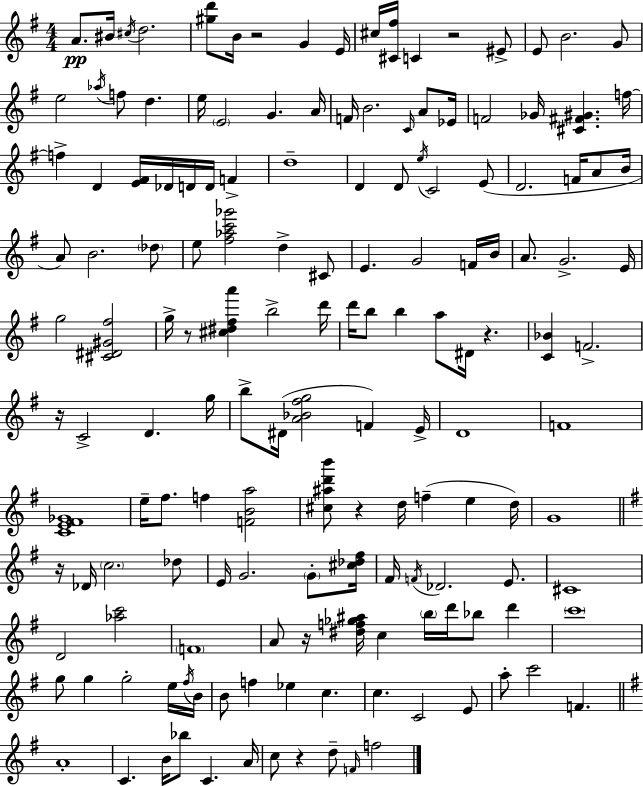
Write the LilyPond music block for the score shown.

{
  \clef treble
  \numericTimeSignature
  \time 4/4
  \key g \major
  a'8.\pp bis'16 \acciaccatura { cis''16 } d''2. | <gis'' d'''>8 b'16 r2 g'4 e'16 | cis''16 <cis' fis''>16 c'4 r2 eis'8-> | e'8 b'2. g'8 | \break e''2 \acciaccatura { aes''16 } f''8 d''4. | e''16 \parenthesize e'2 g'4. a'16 | f'16 b'2. \grace { c'16 } a'8 ees'16 | f'2 ges'16 <cis' fis' gis'>4. f''16~ | \break f''4-> d'4 <e' fis'>16 des'16 d'16 d'16 f'4-> | d''1-- | d'4 d'8 \acciaccatura { e''16 } c'2 e'8( | d'2. f'16 a'8 b'16 | \break a'8) b'2. \parenthesize des''8 | e''8 <fis'' aes'' c''' ges'''>2 d''4-> cis'8 | e'4. g'2 f'16 b'16 | a'8. g'2.-> e'16 | \break g''2 <cis' dis' gis' fis''>2 | g''16-> r8 <cis'' dis'' fis'' a'''>4 b''2-> d'''16 | d'''16 b''8 b''4 a''8 dis'16 r4. | <c' bes'>4 f'2.-> | \break r16 c'2-> d'4. g''16 | b''8-> dis'16( <a' bes' fis'' g''>2 f'4) e'16-> | d'1 | f'1 | \break <c' e' fis' ges'>1 | e''16-- fis''8. f''4 <f' b' a''>2 | <cis'' ais'' d''' b'''>8 r4 d''16 f''4--( e''4 d''16) | g'1 | \break \bar "||" \break \key g \major r16 des'16 \parenthesize c''2. des''8 | e'16 g'2. \parenthesize g'8-. <cis'' des'' fis''>16 | fis'16 \acciaccatura { f'16 } des'2. e'8. | cis'1 | \break d'2 <aes'' c'''>2 | \parenthesize f'1 | a'8 r16 <dis'' f'' ges'' ais''>16 c''4 \parenthesize b''16 d'''16 bes''8 d'''4 | \parenthesize c'''1 | \break g''8 g''4 g''2-. e''16 \acciaccatura { fis''16 } b'16 | b'8 f''4 ees''4 c''4. | c''4. c'2 e'8 | a''8-. c'''2 f'4. | \break \bar "||" \break \key e \minor a'1-. | c'4. b'16 bes''8 c'4. a'16 | c''8 r4 d''8-- \grace { f'16 } f''2 | \bar "|."
}